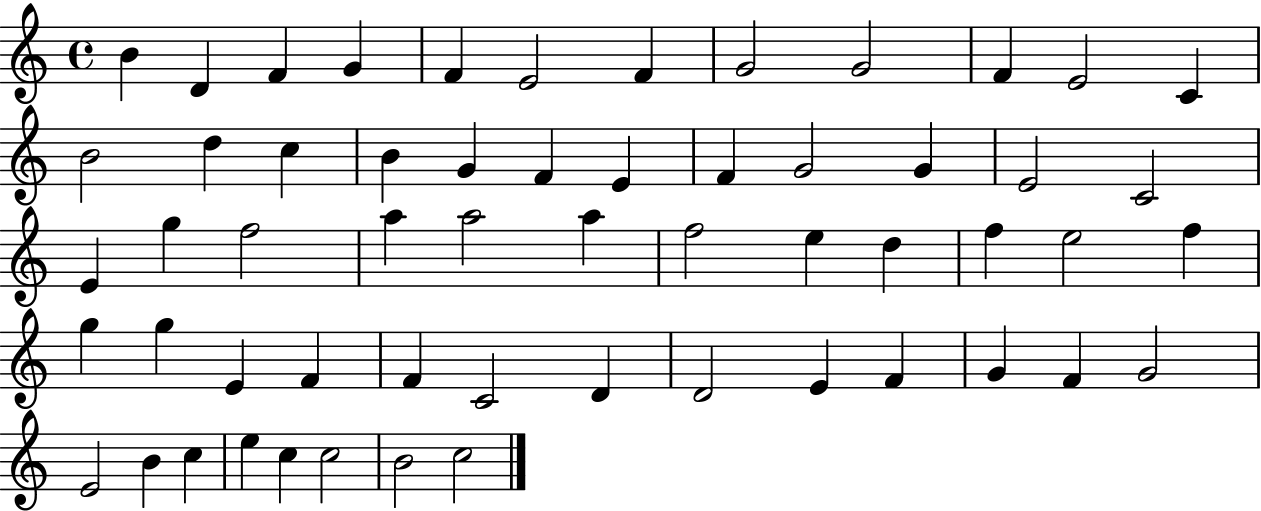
B4/q D4/q F4/q G4/q F4/q E4/h F4/q G4/h G4/h F4/q E4/h C4/q B4/h D5/q C5/q B4/q G4/q F4/q E4/q F4/q G4/h G4/q E4/h C4/h E4/q G5/q F5/h A5/q A5/h A5/q F5/h E5/q D5/q F5/q E5/h F5/q G5/q G5/q E4/q F4/q F4/q C4/h D4/q D4/h E4/q F4/q G4/q F4/q G4/h E4/h B4/q C5/q E5/q C5/q C5/h B4/h C5/h